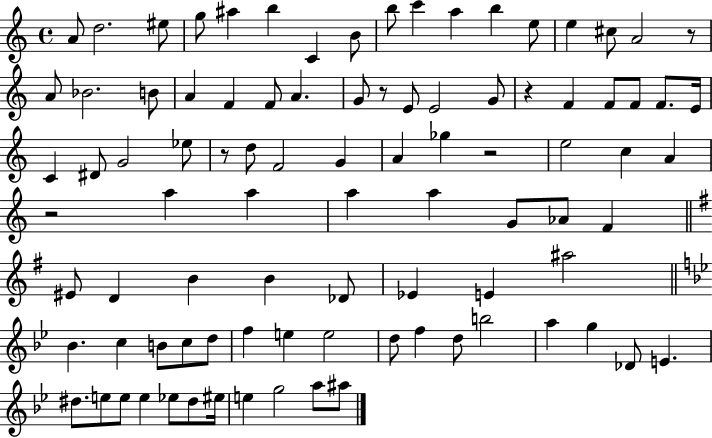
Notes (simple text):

A4/e D5/h. E#5/e G5/e A#5/q B5/q C4/q B4/e B5/e C6/q A5/q B5/q E5/e E5/q C#5/e A4/h R/e A4/e Bb4/h. B4/e A4/q F4/q F4/e A4/q. G4/e R/e E4/e E4/h G4/e R/q F4/q F4/e F4/e F4/e. E4/s C4/q D#4/e G4/h Eb5/e R/e D5/e F4/h G4/q A4/q Gb5/q R/h E5/h C5/q A4/q R/h A5/q A5/q A5/q A5/q G4/e Ab4/e F4/q E#4/e D4/q B4/q B4/q Db4/e Eb4/q E4/q A#5/h Bb4/q. C5/q B4/e C5/e D5/e F5/q E5/q E5/h D5/e F5/q D5/e B5/h A5/q G5/q Db4/e E4/q. D#5/e. E5/e E5/e E5/q Eb5/e D#5/e E#5/s E5/q G5/h A5/e A#5/e